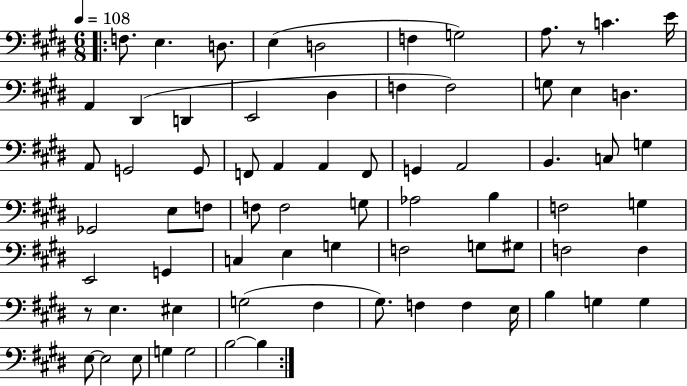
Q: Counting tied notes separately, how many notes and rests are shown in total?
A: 72